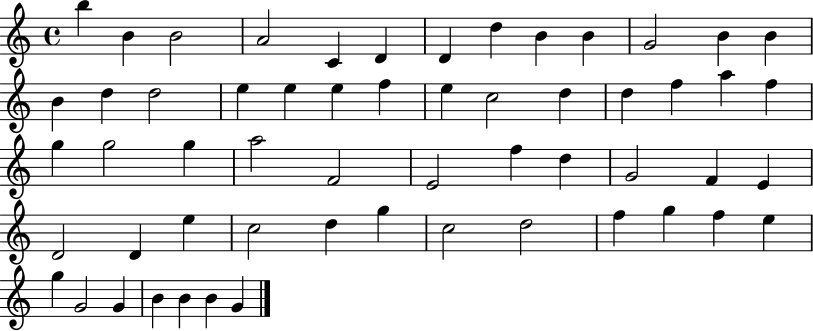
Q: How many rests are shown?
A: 0